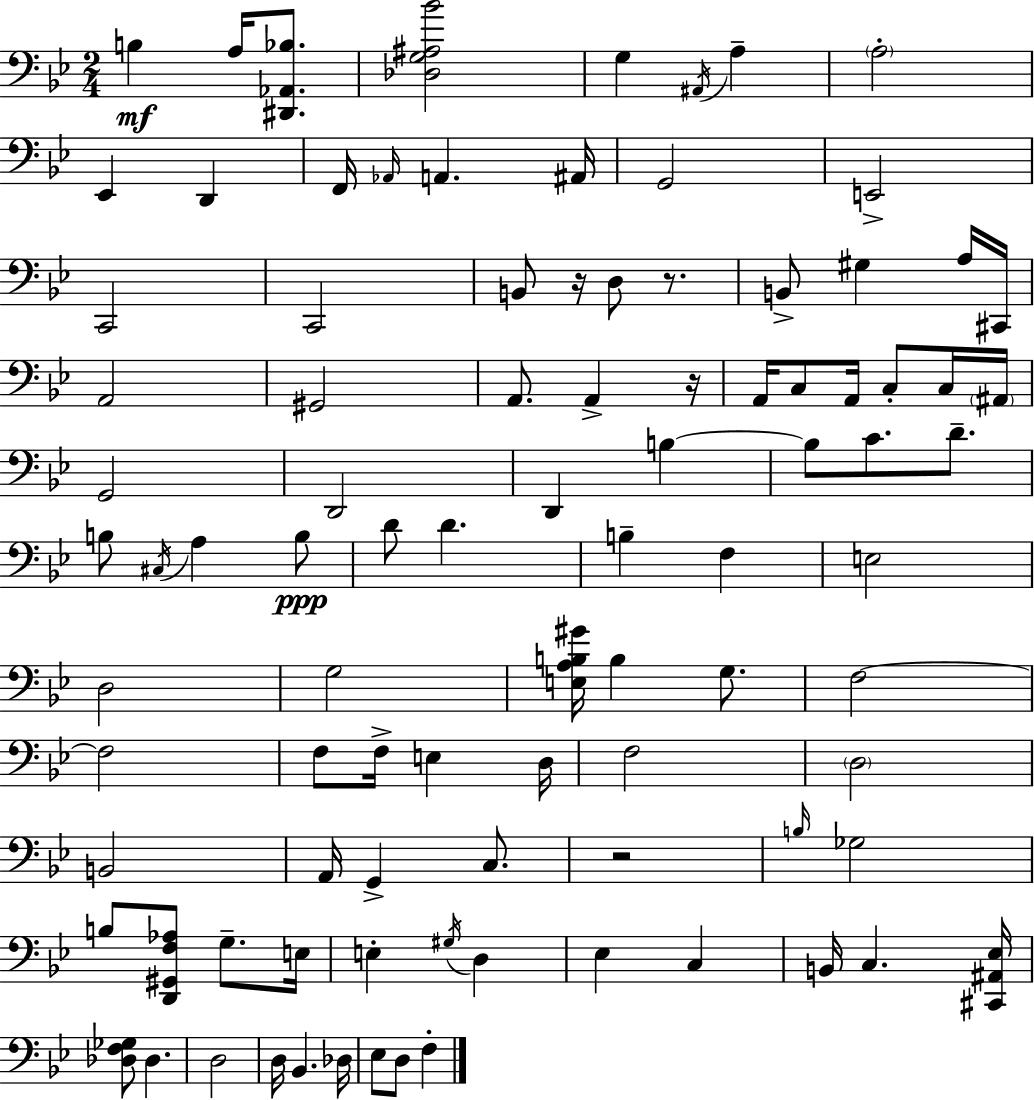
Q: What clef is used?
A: bass